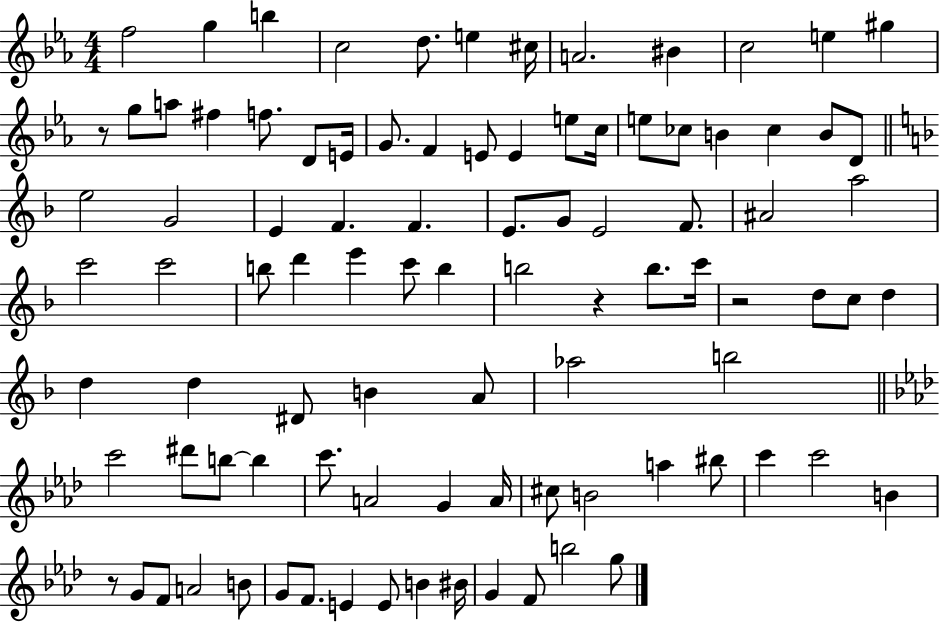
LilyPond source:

{
  \clef treble
  \numericTimeSignature
  \time 4/4
  \key ees \major
  f''2 g''4 b''4 | c''2 d''8. e''4 cis''16 | a'2. bis'4 | c''2 e''4 gis''4 | \break r8 g''8 a''8 fis''4 f''8. d'8 e'16 | g'8. f'4 e'8 e'4 e''8 c''16 | e''8 ces''8 b'4 ces''4 b'8 d'8 | \bar "||" \break \key f \major e''2 g'2 | e'4 f'4. f'4. | e'8. g'8 e'2 f'8. | ais'2 a''2 | \break c'''2 c'''2 | b''8 d'''4 e'''4 c'''8 b''4 | b''2 r4 b''8. c'''16 | r2 d''8 c''8 d''4 | \break d''4 d''4 dis'8 b'4 a'8 | aes''2 b''2 | \bar "||" \break \key aes \major c'''2 dis'''8 b''8~ b''4 | c'''8. a'2 g'4 a'16 | cis''8 b'2 a''4 bis''8 | c'''4 c'''2 b'4 | \break r8 g'8 f'8 a'2 b'8 | g'8 f'8. e'4 e'8 b'4 bis'16 | g'4 f'8 b''2 g''8 | \bar "|."
}